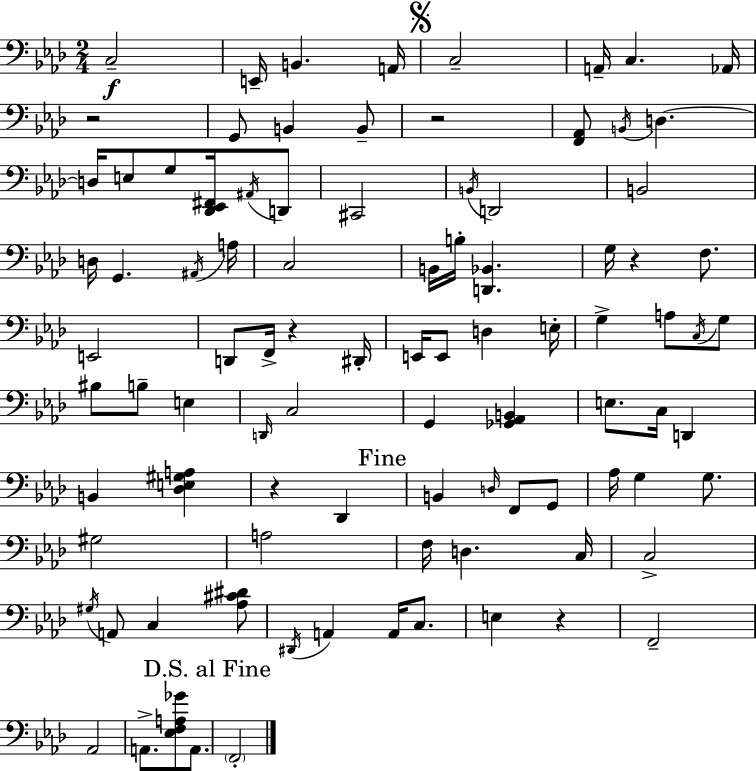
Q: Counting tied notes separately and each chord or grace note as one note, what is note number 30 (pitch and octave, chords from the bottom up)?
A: B2